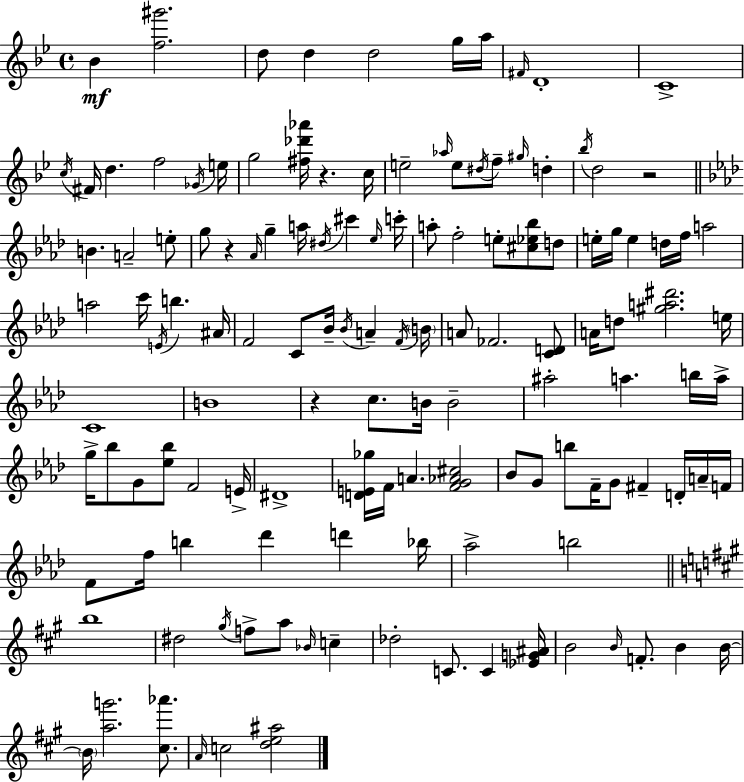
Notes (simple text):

Bb4/q [F5,G#6]/h. D5/e D5/q D5/h G5/s A5/s {F#4/s} D4/w C4/w {C5/s} F#4/s D5/q. F5/h {Gb4/s} E5/s G5/h [F#5,Db6,Ab6]/s R/q. C5/s E5/h {Ab5/s} E5/e {D#5/s} F5/e {G#5/s} D5/q {Bb5/s} D5/h R/h B4/q. A4/h E5/e G5/e R/q {Ab4/s} G5/q A5/s {D#5/s} C#6/q {Eb5/s} C6/s A5/e F5/h E5/e [C#5,Eb5,Bb5]/e D5/e E5/s G5/s E5/q D5/s F5/s A5/h A5/h C6/s {E4/s} B5/q. A#4/s F4/h C4/e Bb4/s {Bb4/s} A4/q {F4/s} B4/s A4/e Fb4/h. [C4,D4]/e A4/s D5/e [G#5,A5,D#6]/h. E5/s C4/w B4/w R/q C5/e. B4/s B4/h A#5/h A5/q. B5/s A5/s G5/s Bb5/e G4/e [Eb5,Bb5]/e F4/h E4/s D#4/w [D4,E4,Gb5]/s F4/s A4/q. [F4,G4,Ab4,C#5]/h Bb4/e G4/e B5/e F4/s G4/e F#4/q D4/s A4/s F4/s F4/e F5/s B5/q Db6/q D6/q Bb5/s Ab5/h B5/h B5/w D#5/h {G#5/s} F5/e A5/e {Bb4/s} C5/q Db5/h C4/e. C4/q [Eb4,G4,A#4]/s B4/h {B4/s} F4/e. B4/q B4/s B4/s [A5,G6]/h. [C#5,Ab6]/e. {A4/s} C5/h [D5,E5,A#5]/h